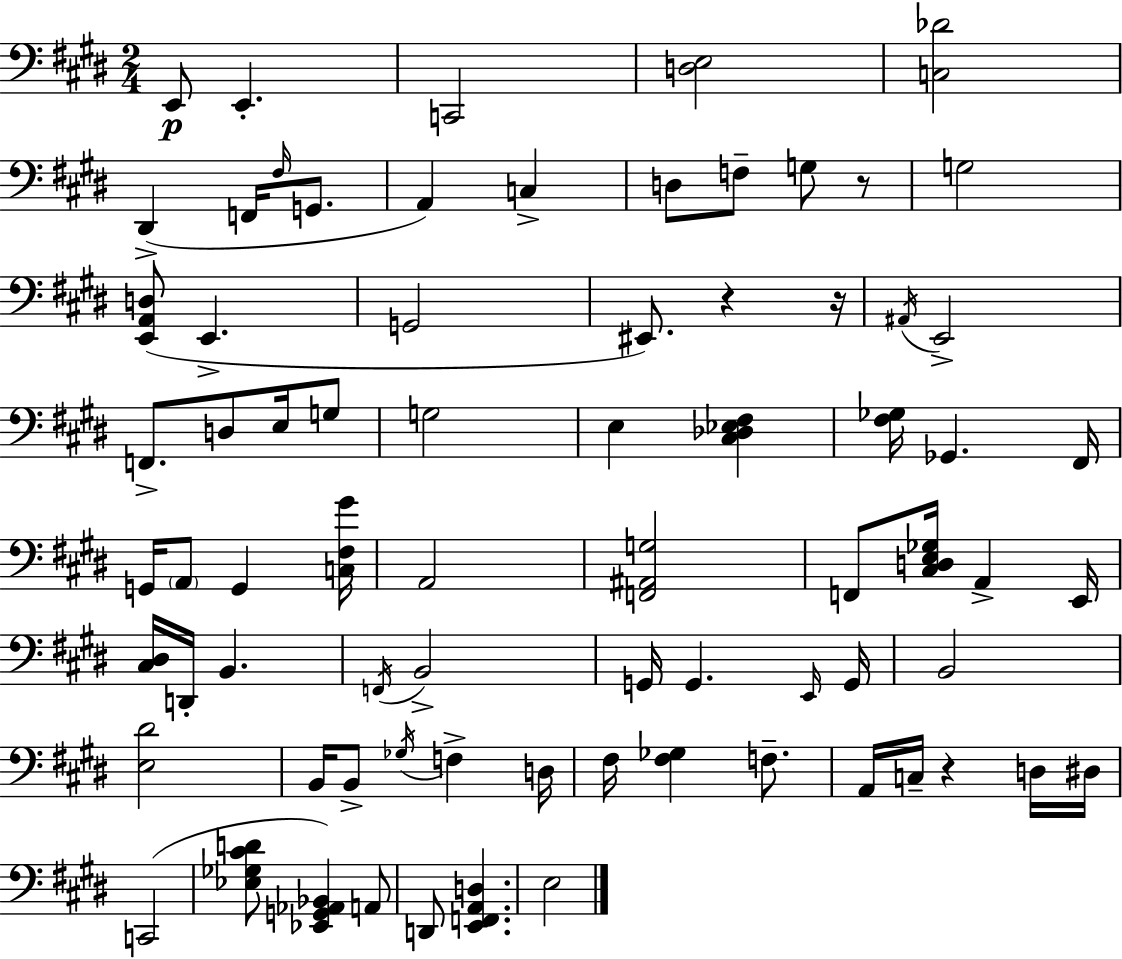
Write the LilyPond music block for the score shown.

{
  \clef bass
  \numericTimeSignature
  \time 2/4
  \key e \major
  e,8\p e,4.-. | c,2 | <d e>2 | <c des'>2 | \break dis,4->( f,16 \grace { fis16 } g,8. | a,4) c4-> | d8 f8-- g8 r8 | g2 | \break <e, a, d>8( e,4.-> | g,2 | eis,8.) r4 r16 | \acciaccatura { ais,16 } e,2-> | \break f,8.-> d8 e16 g8 | g2 | e4 <cis des ees fis>4 | <fis ges>16 ges,4. fis,16 | \break g,16 \parenthesize a,8 g,4 <c fis gis'>16 | a,2 | <f, ais, g>2 | f,8 <cis d e ges>16 a,4-> e,16 | \break <cis dis>16 d,16-. b,4. | \acciaccatura { f,16 } b,2-> | g,16 g,4. \grace { e,16 } g,16 | b,2 | \break <e dis'>2 | b,16 b,8-> \acciaccatura { ges16 } f4-> d16 | fis16 <fis ges>4 f8.-- | a,16 c16-- r4 d16 dis16 | \break c,2( | <ees ges cis' d'>8 <ees, g, aes, bes,>4) a,8 | d,8 <e, f, a, d>4. | e2 | \break \bar "|."
}